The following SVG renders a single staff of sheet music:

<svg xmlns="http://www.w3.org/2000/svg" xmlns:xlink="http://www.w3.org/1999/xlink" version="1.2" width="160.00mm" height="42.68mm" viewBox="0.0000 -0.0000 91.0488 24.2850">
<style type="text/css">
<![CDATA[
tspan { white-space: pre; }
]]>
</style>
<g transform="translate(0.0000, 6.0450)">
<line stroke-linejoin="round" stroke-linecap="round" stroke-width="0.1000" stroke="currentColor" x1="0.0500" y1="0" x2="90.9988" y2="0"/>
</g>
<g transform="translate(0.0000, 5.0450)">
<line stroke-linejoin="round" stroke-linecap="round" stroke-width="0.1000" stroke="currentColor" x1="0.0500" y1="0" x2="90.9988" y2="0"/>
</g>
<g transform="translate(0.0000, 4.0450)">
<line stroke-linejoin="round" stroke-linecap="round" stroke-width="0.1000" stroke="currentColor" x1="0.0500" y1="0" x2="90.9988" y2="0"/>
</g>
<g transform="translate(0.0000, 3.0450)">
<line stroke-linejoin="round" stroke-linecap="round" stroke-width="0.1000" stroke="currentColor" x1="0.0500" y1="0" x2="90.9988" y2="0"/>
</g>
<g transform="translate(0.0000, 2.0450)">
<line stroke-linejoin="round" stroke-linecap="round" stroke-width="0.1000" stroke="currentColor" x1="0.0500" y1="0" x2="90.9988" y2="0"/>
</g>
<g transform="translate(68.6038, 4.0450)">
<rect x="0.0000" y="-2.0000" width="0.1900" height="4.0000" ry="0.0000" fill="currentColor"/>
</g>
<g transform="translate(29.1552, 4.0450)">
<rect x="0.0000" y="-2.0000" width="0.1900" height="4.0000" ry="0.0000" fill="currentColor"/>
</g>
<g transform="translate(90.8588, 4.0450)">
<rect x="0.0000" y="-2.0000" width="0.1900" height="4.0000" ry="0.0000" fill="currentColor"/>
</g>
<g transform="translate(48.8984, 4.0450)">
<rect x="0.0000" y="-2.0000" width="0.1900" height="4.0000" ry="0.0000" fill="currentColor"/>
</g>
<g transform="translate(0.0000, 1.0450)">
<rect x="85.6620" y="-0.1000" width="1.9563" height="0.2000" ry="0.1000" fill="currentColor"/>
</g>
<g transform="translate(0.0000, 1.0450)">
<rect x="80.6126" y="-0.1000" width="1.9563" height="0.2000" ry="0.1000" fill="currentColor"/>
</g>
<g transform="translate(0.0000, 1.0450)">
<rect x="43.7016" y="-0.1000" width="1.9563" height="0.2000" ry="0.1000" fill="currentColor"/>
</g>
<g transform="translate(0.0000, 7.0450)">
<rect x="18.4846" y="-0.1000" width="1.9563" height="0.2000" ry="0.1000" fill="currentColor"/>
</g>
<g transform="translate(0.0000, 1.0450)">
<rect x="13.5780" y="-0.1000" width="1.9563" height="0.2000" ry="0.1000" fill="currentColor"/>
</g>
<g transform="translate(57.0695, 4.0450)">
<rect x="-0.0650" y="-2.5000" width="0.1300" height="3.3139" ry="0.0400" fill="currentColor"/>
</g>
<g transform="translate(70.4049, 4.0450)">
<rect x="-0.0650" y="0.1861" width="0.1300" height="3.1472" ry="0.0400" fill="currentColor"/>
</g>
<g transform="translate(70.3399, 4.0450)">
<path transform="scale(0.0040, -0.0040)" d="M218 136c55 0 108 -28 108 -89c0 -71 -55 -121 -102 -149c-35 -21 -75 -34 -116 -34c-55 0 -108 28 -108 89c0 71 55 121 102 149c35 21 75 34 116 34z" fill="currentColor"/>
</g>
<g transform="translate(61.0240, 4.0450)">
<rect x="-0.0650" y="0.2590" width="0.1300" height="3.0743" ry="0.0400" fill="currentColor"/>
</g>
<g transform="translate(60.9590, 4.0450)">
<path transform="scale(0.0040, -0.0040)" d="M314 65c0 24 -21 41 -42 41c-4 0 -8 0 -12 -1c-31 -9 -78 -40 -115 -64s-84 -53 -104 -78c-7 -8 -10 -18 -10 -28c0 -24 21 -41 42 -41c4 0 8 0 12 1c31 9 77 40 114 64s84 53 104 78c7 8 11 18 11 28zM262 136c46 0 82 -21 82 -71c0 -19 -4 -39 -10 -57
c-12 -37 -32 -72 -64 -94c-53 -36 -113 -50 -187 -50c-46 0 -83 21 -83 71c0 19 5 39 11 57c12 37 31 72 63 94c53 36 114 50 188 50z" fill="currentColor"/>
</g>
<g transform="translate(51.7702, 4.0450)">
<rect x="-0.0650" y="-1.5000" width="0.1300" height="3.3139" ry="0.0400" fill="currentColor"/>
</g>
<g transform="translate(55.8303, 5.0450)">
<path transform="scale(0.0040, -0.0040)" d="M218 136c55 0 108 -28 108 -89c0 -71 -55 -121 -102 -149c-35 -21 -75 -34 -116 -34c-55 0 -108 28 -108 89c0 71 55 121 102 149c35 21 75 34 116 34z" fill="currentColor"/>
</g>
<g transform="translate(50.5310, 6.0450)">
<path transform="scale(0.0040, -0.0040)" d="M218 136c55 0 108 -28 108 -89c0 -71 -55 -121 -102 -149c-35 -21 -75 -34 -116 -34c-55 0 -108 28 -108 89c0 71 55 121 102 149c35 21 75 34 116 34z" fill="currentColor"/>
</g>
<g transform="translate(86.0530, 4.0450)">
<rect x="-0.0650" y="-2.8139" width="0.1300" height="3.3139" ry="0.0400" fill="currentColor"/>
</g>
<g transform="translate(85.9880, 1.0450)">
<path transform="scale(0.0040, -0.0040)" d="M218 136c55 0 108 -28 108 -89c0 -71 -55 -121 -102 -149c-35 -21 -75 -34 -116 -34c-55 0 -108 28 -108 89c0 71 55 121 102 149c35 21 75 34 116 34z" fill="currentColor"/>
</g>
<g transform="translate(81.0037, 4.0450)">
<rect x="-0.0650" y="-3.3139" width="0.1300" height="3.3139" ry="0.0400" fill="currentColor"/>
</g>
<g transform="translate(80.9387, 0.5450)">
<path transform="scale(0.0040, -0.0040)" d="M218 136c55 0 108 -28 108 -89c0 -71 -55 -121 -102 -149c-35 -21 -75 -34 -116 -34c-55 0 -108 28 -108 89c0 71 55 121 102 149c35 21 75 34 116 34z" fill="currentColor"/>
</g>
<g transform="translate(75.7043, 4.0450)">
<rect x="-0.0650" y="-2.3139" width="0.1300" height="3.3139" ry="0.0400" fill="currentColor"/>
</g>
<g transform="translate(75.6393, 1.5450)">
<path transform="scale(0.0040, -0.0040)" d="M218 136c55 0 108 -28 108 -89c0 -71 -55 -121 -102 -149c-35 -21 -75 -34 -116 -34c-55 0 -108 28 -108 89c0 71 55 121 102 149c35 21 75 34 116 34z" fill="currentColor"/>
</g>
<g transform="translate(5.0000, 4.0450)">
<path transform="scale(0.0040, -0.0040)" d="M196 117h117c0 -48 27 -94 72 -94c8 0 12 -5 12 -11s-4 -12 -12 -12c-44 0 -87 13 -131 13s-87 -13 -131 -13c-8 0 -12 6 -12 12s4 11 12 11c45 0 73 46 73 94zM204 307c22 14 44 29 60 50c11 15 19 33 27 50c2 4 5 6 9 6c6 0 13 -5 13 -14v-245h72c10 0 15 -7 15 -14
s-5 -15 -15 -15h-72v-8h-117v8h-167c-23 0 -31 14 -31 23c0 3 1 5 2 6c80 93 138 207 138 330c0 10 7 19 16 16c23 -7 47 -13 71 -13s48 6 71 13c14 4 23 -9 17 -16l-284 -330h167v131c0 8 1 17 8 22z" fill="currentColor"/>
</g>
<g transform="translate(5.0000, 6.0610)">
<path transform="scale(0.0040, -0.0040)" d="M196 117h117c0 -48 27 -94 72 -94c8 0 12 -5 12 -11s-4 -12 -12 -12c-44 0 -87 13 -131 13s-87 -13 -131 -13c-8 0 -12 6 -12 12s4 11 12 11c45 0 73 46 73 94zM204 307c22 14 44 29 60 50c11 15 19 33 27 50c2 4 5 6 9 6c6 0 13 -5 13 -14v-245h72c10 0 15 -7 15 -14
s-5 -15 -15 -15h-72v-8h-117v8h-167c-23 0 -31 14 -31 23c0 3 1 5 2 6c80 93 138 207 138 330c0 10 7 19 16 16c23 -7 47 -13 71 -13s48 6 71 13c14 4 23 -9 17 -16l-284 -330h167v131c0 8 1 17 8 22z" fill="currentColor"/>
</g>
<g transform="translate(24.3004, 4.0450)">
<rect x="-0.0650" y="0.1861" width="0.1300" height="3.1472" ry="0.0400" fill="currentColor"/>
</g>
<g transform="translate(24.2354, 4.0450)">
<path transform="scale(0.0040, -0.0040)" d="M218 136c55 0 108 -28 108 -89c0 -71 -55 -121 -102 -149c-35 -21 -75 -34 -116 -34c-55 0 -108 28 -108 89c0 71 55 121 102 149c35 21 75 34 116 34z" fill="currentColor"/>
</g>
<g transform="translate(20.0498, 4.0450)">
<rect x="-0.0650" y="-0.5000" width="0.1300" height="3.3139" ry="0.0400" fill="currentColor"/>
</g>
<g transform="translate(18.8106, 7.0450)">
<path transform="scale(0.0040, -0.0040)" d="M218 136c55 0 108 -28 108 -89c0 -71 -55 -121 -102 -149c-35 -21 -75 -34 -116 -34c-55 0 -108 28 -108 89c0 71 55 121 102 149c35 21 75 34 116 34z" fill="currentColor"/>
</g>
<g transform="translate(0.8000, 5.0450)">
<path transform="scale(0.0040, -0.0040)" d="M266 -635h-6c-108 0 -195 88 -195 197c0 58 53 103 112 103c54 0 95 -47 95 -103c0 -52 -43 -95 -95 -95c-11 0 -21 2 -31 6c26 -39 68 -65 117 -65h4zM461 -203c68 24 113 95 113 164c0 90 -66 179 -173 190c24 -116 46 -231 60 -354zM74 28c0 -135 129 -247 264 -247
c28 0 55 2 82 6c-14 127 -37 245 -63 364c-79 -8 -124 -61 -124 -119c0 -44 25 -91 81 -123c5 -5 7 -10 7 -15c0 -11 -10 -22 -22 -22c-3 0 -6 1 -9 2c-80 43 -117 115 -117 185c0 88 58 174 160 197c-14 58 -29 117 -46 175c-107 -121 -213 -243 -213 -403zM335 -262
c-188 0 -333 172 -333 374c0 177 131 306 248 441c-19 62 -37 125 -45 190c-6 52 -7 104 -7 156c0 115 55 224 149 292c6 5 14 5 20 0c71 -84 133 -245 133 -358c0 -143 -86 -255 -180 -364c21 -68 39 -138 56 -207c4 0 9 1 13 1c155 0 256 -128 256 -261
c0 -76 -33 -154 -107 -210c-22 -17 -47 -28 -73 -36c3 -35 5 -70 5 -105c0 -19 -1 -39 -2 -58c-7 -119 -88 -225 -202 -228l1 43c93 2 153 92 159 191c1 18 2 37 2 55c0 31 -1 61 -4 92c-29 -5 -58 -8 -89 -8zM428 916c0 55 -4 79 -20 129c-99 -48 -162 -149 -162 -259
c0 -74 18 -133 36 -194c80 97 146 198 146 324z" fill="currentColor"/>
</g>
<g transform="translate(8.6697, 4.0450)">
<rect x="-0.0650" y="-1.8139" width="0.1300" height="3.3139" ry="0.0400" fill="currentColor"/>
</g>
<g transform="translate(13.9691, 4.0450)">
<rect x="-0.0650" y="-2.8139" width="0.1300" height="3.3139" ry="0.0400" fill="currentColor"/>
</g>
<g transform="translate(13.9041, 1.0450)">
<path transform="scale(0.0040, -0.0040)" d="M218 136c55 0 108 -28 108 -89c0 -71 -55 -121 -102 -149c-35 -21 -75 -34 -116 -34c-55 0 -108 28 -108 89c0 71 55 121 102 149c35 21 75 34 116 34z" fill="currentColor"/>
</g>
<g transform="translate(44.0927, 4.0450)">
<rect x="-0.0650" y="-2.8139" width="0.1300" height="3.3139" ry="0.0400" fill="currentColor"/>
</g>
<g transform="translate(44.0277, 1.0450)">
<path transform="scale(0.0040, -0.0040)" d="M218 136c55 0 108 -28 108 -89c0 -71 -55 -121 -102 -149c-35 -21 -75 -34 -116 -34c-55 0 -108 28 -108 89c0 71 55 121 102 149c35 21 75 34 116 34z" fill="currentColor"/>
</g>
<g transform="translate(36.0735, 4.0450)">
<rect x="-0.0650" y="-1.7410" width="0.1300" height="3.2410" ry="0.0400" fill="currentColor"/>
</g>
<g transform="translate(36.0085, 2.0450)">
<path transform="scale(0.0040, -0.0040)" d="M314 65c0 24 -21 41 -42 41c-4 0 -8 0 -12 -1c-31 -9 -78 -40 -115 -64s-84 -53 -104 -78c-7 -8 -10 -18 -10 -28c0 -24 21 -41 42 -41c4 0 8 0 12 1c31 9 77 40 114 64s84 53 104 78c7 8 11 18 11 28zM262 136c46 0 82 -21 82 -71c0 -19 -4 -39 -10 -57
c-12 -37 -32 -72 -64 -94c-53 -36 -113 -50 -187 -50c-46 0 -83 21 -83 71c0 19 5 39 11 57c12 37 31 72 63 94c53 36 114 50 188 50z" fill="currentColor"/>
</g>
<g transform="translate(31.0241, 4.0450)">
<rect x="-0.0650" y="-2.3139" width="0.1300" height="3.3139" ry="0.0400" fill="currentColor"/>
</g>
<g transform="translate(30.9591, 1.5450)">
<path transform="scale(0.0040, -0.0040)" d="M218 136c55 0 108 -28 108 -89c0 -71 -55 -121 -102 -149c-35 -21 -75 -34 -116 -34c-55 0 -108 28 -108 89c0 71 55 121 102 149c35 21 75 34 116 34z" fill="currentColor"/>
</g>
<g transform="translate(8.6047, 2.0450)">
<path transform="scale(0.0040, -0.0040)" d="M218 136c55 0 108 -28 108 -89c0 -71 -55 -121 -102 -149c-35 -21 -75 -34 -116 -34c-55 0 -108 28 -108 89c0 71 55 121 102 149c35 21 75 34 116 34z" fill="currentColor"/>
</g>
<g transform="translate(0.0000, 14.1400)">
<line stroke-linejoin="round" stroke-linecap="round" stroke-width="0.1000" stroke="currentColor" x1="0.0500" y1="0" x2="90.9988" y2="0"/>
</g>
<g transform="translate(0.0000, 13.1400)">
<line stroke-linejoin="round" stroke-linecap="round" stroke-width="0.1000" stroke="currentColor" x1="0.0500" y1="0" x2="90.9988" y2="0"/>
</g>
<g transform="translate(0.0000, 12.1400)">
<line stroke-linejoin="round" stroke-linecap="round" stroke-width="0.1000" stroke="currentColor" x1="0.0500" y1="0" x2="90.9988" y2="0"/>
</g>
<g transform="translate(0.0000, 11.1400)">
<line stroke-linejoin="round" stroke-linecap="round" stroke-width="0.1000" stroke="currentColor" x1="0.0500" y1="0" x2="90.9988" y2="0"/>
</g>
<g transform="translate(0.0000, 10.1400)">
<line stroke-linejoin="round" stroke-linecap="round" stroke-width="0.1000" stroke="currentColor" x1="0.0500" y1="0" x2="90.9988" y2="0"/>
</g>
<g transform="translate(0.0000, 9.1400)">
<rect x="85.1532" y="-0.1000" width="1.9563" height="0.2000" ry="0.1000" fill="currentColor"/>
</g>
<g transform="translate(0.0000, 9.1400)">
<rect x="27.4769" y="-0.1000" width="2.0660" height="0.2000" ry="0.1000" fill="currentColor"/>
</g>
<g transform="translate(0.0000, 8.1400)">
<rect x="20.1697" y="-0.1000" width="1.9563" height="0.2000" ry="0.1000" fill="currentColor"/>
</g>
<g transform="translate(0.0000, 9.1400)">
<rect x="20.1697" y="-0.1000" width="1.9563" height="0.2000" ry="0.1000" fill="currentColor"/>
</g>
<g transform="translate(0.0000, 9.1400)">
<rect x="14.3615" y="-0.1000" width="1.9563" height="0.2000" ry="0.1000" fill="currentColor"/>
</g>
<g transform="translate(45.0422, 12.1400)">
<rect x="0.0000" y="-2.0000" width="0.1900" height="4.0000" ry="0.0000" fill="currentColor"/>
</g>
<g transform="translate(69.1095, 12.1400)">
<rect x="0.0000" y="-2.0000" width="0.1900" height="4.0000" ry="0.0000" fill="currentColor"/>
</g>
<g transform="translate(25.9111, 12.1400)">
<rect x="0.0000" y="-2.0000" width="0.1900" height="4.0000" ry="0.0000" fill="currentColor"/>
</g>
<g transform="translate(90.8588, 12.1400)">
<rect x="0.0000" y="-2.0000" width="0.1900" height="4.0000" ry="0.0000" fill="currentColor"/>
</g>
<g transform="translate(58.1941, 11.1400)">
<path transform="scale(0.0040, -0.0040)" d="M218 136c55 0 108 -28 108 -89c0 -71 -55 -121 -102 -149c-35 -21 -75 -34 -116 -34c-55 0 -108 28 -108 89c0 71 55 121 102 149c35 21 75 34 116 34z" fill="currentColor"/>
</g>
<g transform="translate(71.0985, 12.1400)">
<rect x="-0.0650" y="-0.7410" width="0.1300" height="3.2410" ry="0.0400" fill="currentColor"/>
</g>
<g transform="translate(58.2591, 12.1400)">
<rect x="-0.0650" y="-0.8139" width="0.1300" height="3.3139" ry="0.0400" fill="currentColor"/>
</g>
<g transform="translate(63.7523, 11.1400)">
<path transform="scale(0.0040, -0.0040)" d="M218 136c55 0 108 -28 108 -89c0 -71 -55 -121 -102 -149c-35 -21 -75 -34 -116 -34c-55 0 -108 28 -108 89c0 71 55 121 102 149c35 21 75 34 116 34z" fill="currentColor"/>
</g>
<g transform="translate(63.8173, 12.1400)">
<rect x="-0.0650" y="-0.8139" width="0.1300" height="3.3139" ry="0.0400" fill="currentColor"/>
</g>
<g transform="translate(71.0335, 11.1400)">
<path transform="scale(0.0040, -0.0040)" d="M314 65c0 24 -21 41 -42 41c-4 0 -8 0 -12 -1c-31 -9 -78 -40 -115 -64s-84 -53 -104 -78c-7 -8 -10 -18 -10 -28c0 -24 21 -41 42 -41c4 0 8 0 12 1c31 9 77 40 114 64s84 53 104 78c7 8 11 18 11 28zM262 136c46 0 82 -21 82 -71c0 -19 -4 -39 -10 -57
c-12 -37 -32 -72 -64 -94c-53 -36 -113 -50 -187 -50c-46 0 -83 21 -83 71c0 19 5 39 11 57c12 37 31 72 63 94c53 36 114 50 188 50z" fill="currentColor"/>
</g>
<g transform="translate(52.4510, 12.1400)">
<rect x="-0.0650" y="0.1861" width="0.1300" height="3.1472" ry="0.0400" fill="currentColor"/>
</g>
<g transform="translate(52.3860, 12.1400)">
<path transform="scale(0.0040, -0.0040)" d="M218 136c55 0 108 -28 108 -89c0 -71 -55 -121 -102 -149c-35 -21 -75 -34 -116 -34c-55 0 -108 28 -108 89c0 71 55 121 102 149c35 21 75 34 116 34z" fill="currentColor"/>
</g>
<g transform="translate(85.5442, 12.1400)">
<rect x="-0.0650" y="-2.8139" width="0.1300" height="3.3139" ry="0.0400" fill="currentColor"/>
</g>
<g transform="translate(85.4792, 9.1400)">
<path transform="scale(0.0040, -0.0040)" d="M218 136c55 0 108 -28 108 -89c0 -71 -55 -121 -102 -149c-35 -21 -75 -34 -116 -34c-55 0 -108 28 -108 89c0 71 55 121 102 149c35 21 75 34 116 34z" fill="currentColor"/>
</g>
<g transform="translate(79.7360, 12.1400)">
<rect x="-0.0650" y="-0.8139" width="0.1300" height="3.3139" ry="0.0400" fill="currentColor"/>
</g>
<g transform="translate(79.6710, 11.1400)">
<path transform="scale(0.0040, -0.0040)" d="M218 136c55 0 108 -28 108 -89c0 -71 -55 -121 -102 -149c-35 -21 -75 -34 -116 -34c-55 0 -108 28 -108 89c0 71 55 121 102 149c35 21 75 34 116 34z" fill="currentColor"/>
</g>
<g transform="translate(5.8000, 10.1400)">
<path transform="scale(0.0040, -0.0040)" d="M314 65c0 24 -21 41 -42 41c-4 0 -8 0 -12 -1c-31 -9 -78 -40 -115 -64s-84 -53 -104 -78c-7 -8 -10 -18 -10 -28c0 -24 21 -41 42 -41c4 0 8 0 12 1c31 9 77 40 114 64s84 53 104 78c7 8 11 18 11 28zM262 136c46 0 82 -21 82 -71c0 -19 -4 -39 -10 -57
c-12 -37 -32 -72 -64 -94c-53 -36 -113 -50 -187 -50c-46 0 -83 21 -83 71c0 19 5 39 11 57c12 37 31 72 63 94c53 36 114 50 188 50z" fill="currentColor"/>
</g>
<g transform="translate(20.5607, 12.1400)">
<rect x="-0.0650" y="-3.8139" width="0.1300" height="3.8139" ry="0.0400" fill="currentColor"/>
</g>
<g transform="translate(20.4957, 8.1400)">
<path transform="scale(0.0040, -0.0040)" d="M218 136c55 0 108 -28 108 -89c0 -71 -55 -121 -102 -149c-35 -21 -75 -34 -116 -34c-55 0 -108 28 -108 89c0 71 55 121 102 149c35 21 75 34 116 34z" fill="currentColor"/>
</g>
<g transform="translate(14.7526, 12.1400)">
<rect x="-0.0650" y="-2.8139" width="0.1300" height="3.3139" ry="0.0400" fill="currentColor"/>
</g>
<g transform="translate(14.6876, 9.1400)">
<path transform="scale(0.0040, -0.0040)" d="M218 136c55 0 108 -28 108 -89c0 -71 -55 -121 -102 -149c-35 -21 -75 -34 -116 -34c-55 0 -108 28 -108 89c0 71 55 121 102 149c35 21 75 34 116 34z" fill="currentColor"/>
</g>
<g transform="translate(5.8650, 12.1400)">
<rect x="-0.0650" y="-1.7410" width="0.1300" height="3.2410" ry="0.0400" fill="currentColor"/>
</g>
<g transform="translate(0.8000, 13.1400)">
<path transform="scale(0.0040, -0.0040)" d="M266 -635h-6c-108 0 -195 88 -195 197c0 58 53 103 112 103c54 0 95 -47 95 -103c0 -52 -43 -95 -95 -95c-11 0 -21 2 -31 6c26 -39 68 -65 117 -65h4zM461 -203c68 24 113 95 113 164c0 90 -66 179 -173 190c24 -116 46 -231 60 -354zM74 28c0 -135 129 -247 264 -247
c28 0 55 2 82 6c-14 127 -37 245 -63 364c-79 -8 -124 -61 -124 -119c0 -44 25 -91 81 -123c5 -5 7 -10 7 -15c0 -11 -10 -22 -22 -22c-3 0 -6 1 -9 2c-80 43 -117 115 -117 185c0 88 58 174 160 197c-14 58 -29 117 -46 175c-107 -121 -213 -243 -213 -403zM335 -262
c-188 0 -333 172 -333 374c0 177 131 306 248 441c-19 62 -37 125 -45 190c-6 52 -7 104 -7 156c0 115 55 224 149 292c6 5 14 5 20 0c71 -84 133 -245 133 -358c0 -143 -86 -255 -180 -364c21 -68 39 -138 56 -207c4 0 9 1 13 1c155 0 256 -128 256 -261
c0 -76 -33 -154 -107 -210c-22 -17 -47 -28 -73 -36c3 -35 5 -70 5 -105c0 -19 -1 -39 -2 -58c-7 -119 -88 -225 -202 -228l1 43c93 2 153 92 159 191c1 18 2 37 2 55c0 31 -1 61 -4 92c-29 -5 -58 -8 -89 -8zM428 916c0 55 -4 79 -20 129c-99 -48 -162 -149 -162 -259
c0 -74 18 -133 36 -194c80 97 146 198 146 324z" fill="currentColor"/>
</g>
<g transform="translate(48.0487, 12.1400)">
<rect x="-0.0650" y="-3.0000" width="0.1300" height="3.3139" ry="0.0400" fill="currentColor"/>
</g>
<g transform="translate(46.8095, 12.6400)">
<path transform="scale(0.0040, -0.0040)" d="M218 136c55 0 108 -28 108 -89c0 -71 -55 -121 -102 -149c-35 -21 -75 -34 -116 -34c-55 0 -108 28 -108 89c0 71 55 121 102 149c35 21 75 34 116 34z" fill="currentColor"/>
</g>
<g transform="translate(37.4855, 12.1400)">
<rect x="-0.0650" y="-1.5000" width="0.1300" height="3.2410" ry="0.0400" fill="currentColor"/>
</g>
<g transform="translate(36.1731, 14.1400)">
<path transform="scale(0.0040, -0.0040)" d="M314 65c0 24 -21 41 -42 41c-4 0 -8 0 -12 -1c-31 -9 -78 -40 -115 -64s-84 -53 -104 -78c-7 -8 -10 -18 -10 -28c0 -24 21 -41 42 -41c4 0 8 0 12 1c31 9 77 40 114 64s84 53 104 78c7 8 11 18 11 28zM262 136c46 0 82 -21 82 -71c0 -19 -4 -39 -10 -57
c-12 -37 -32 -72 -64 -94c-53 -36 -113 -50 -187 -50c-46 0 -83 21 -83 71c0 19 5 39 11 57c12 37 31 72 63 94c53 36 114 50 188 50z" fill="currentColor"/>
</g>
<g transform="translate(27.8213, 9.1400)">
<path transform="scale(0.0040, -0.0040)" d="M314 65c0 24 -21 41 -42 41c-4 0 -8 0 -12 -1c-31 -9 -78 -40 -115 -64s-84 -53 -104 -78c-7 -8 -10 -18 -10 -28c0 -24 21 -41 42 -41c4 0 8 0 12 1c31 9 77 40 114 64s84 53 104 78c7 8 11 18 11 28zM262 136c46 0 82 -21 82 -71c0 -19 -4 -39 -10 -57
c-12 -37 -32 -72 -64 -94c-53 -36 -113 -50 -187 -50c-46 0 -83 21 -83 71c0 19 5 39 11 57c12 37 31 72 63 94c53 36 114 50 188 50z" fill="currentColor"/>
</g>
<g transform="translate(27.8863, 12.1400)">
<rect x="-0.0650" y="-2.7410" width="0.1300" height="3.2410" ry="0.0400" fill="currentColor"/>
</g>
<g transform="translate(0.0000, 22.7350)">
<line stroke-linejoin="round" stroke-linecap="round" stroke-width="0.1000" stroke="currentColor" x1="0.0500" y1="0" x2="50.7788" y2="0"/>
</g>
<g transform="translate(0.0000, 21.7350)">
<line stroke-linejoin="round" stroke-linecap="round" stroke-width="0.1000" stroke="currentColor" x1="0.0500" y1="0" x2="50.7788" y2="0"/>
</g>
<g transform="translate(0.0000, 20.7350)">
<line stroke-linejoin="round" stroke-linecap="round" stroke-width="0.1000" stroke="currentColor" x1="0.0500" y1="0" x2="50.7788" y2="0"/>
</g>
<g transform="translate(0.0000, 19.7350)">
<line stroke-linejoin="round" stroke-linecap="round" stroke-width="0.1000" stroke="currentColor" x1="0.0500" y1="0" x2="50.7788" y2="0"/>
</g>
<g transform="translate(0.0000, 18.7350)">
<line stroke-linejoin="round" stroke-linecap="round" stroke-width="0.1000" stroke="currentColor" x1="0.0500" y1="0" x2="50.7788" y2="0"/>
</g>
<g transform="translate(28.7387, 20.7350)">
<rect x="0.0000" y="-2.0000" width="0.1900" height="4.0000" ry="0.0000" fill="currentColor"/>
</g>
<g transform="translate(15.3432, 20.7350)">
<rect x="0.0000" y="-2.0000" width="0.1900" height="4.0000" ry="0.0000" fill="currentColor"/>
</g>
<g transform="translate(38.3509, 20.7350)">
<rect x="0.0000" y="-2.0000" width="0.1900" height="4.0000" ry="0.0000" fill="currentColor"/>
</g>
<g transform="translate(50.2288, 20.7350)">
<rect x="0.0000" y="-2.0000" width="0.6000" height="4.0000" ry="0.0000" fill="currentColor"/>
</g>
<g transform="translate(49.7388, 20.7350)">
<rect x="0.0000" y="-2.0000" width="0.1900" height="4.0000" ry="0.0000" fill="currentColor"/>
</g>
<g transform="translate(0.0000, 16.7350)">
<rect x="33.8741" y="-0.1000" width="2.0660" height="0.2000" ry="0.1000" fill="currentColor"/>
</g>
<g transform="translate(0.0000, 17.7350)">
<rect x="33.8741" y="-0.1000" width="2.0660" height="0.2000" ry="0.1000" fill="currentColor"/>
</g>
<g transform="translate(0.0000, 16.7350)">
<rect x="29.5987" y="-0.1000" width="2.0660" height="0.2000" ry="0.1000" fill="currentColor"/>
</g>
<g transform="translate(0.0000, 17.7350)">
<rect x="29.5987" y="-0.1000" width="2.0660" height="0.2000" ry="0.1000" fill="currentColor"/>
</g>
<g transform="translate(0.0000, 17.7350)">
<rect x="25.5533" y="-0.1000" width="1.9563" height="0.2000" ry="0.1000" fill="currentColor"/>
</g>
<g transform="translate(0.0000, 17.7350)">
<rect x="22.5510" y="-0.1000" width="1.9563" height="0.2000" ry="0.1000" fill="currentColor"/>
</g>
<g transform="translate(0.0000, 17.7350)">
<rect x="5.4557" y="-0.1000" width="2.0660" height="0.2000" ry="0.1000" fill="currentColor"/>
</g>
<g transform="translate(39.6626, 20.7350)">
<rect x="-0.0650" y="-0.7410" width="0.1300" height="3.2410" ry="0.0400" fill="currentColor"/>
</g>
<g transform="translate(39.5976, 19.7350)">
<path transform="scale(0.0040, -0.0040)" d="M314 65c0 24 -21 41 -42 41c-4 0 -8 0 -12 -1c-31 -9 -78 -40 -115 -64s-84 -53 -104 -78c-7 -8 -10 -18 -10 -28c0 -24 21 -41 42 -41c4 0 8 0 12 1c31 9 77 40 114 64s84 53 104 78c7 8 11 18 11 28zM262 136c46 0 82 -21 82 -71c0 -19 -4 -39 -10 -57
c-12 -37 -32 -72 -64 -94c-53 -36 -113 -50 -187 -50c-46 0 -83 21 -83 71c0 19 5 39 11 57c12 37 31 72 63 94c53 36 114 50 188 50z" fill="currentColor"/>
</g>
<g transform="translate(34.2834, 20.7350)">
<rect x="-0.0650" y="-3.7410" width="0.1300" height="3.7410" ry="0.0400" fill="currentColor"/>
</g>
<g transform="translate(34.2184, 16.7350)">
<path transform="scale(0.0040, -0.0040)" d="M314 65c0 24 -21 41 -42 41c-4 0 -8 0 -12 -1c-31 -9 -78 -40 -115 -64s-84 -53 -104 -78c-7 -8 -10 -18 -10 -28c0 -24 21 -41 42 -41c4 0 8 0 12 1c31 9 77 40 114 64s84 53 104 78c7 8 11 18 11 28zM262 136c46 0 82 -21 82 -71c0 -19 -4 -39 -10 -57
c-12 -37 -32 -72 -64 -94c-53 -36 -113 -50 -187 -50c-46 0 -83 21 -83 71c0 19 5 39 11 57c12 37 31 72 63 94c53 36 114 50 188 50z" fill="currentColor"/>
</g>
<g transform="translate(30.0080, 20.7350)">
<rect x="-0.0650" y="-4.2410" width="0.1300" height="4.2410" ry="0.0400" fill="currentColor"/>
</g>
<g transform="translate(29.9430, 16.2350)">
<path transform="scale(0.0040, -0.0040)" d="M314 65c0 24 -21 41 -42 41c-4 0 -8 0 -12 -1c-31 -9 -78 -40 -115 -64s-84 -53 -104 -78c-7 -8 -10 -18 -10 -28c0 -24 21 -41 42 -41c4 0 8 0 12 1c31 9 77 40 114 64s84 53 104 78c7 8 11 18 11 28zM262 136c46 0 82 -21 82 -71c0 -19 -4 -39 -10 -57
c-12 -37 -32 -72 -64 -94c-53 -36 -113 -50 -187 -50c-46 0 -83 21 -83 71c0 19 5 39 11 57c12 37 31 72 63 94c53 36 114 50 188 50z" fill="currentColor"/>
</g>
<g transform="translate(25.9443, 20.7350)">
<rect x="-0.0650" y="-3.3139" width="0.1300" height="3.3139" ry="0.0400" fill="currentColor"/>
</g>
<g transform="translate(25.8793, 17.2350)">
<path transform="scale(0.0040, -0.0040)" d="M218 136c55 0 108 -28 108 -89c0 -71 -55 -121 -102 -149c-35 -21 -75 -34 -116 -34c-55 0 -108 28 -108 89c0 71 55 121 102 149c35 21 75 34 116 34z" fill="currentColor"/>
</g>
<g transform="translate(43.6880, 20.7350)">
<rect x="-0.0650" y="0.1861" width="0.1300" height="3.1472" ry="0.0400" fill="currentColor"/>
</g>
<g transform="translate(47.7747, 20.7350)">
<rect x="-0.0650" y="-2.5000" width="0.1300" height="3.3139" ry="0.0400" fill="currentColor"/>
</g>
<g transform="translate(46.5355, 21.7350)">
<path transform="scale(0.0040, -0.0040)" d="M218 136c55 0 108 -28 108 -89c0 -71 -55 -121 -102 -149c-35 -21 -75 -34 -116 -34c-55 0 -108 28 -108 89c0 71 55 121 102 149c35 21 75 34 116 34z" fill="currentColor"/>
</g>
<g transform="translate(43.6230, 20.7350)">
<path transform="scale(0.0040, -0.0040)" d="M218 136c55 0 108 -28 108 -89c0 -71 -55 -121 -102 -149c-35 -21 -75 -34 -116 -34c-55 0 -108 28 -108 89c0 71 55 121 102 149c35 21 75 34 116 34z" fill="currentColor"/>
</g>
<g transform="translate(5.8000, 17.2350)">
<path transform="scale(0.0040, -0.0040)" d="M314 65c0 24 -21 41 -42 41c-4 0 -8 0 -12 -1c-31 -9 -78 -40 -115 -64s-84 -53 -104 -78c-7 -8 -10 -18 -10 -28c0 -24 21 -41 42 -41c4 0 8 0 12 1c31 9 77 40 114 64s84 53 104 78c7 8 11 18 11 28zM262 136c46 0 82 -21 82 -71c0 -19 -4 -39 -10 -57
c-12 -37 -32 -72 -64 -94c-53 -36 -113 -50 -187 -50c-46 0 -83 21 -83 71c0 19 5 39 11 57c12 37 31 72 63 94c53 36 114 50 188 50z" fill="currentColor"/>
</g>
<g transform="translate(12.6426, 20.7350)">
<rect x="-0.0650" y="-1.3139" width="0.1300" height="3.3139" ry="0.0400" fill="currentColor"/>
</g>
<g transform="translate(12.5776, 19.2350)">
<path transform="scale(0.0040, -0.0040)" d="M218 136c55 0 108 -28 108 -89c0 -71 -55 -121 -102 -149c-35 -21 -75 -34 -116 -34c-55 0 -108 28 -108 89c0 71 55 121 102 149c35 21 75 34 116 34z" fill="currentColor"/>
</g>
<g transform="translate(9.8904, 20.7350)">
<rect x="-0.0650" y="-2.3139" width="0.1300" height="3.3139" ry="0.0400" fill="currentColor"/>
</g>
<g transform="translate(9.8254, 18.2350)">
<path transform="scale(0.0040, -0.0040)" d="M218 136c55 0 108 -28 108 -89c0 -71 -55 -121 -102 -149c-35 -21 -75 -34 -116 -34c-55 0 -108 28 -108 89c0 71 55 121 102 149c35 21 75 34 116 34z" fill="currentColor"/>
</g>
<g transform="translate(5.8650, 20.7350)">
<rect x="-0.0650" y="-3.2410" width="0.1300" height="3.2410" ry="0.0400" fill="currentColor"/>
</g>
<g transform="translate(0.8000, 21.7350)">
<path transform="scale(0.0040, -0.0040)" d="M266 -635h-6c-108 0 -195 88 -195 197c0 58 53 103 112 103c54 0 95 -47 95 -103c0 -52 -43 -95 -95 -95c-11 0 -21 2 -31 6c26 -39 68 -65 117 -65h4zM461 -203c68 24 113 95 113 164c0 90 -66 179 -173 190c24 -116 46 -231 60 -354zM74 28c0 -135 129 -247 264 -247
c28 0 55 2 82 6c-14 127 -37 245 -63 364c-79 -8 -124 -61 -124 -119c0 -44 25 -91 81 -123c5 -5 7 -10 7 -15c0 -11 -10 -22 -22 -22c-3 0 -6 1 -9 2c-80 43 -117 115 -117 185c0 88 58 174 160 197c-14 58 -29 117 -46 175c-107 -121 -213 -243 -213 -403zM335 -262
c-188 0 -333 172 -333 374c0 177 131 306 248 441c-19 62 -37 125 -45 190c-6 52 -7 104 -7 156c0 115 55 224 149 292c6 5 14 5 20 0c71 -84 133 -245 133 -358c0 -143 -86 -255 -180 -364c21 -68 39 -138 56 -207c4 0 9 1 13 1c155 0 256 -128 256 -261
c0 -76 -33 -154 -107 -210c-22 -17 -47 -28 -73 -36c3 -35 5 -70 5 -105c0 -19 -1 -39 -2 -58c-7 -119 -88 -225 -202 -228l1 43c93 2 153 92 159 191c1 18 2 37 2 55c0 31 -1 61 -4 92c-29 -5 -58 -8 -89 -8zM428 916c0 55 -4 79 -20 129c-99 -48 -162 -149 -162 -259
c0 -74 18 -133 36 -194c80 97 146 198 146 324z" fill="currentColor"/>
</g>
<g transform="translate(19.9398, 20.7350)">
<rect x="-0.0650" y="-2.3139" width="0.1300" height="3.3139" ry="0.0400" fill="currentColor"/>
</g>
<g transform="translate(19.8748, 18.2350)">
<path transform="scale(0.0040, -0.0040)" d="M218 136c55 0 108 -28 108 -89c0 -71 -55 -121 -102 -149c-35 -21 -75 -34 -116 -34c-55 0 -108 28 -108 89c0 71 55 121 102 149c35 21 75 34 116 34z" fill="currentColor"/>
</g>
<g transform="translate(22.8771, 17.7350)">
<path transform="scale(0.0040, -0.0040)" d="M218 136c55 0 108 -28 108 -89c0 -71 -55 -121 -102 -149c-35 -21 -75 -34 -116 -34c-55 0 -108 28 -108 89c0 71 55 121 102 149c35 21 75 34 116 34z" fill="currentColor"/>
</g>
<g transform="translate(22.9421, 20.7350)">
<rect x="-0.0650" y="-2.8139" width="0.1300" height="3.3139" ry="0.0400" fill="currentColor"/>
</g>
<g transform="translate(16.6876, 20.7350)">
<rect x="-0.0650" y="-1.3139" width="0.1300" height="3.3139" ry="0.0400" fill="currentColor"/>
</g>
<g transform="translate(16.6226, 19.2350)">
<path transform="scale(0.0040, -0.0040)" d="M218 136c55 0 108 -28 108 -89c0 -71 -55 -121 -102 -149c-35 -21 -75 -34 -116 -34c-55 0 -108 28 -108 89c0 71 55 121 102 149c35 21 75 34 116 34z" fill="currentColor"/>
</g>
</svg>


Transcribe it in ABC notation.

X:1
T:
M:4/4
L:1/8
K:C
f2 a2 C2 B2 | g2 f4 a2 | E2 G2 B4 | B2 g2 b2 a2 |
f4 a2 c'2 | a4 E4 | A2 B2 d2 d2 | d4 d2 a2 |
b4 g2 e2 | e2 g2 a2 b2 | d'4 c'4 | d4 B2 G2 |]